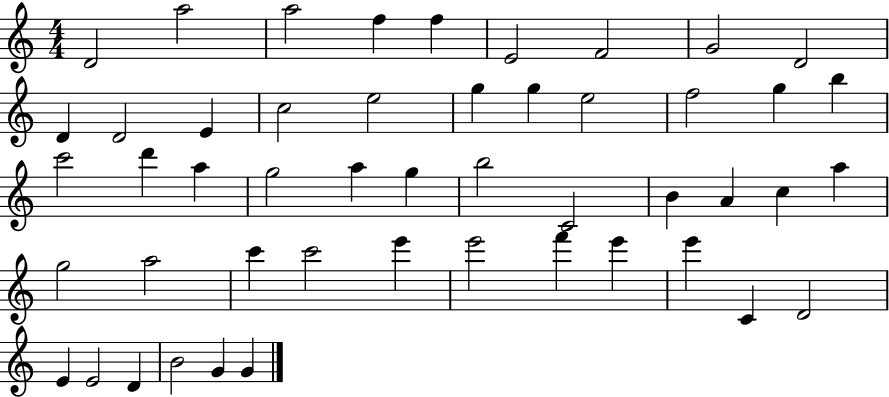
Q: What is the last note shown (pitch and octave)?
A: G4